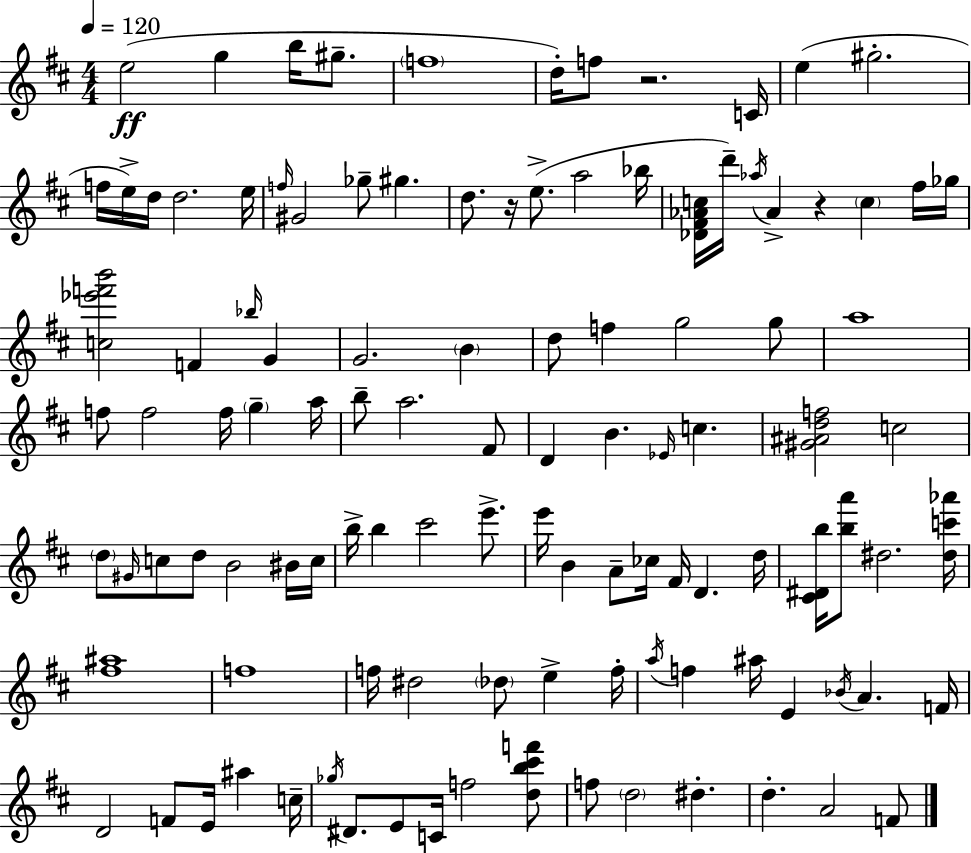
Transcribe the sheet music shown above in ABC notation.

X:1
T:
M:4/4
L:1/8
Q:1/4=120
K:D
(!ff!e4 g2 b/2 !tenuto!^g3/2 | =f8 | .d/2) =f z6 =C/2 | (e2 .^g6 |
=f/2 !accent!e/2) d/2 d6 e/2 | {=f/2} ^G4 !tenuto!_g ^g3 | d3/2 z/2 (!accent!e3/2 a4 _b/2 | [_DF_A=c]/2 !tenuto!=d'/2) {/_a/2} !accent!_A2 z2 =c2 f/2 _g/2 |
[=c_e'=f'b']4 =F2 {_b/2} G2 | G6 B2 | d =f2 g4 g | a8 |
=f =f4 =f/2 !tenuto!g2 a/2 | !tenuto!b a6 F | D2 B3 {_E/2} =c3 | [^G^Ad=f]4 =c4 |
d {^G/2} =c d B4 ^B/2 =c/2 | !accent!b/2 b2 c'4 !accent!e'3/2 | e'/2 B2 !tenuto!A _c/2 F/2 D3 d/2 | [C^Db]/2 [ba'] ^d6 [^d=c'_a']/2 |
[f^a]8 | =f8 | =f/2 ^d4 _d !accent!e2 .=f/2 | {/a/2} =f2 ^a/2 E2 {/_B/2} =A3 =F/2 |
D4 =F E/2 ^a2 !tenuto!=c/2 | {/_g/2} ^D3/2 E =C/2 =f4 [=db^c'=f'] | =f d4 .^d3 | .d3 A4 =F |]